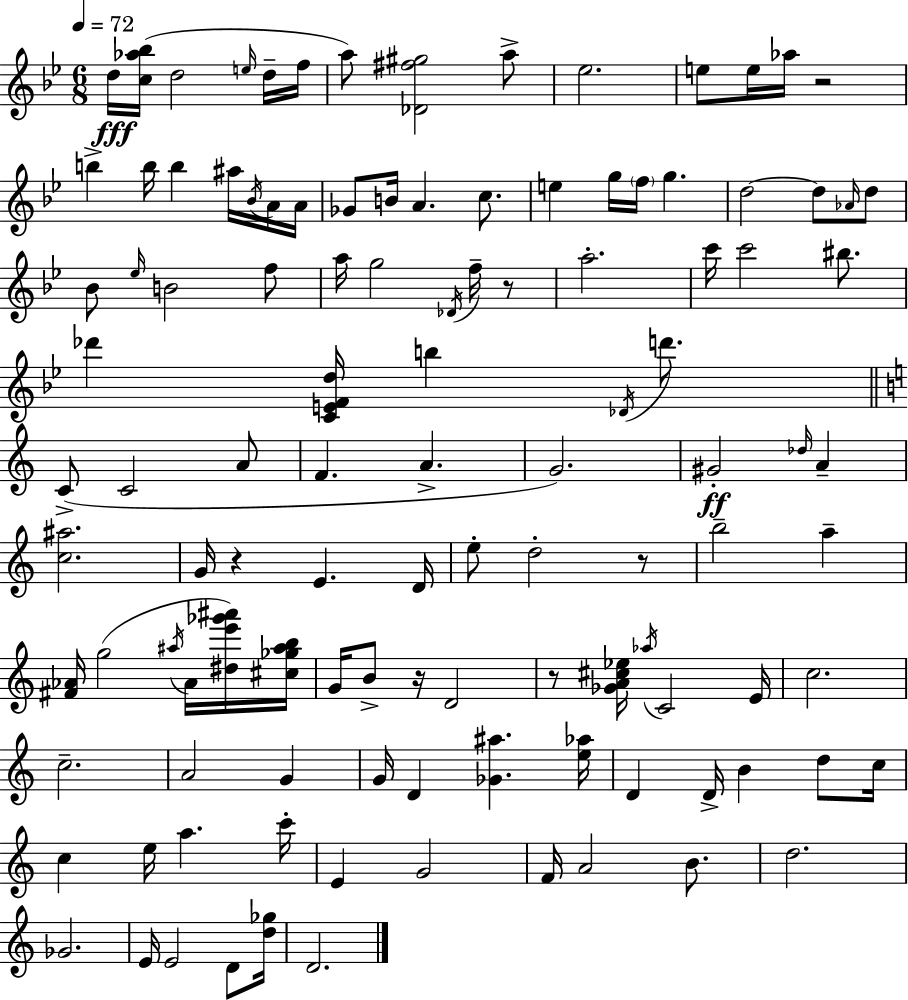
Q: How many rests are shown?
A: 6